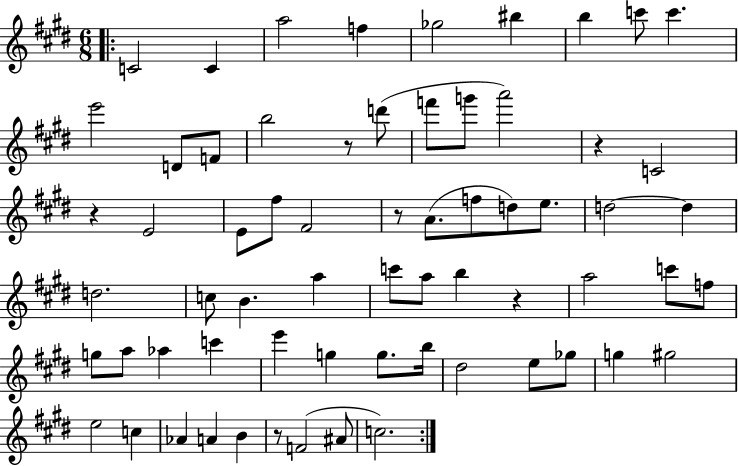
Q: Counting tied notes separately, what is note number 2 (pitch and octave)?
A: C4